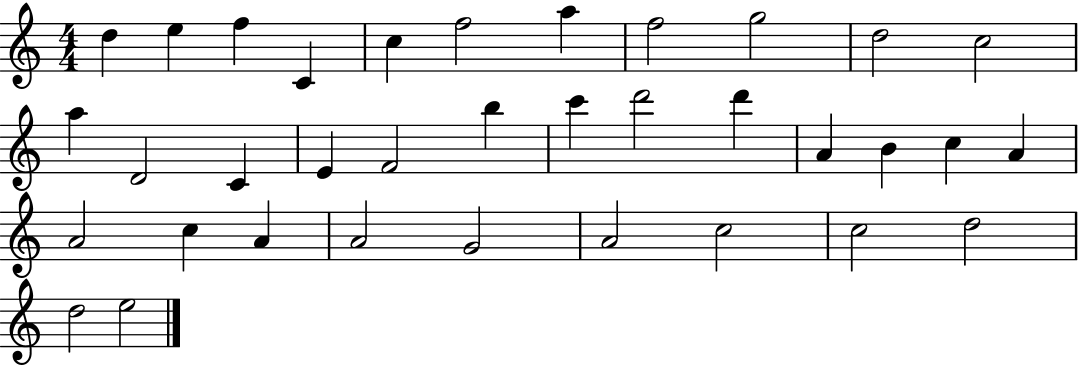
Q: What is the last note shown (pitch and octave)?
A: E5